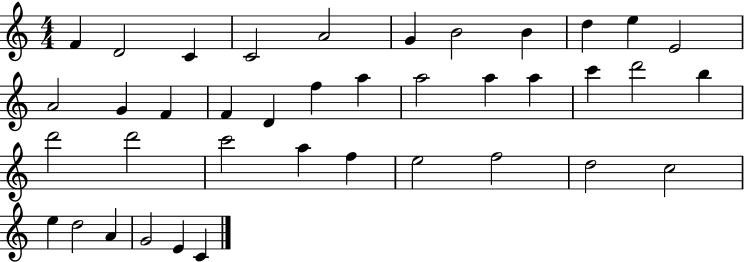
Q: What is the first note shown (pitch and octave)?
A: F4